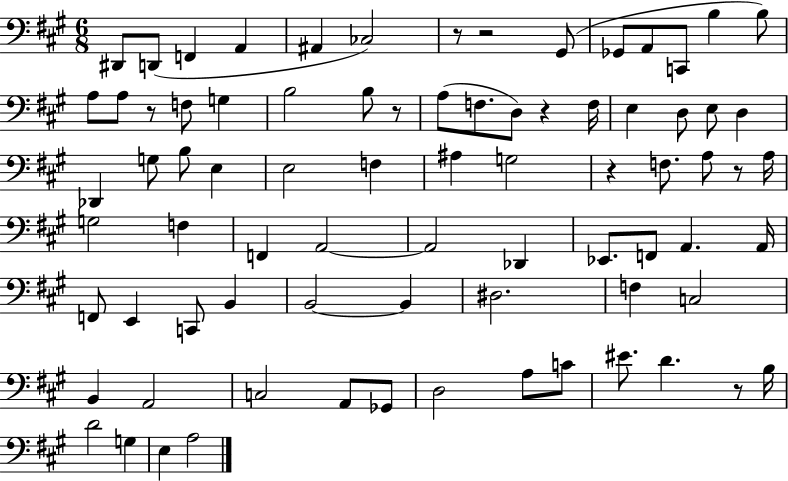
{
  \clef bass
  \numericTimeSignature
  \time 6/8
  \key a \major
  dis,8 d,8( f,4 a,4 | ais,4 ces2) | r8 r2 gis,8( | ges,8 a,8 c,8 b4 b8) | \break a8 a8 r8 f8 g4 | b2 b8 r8 | a8( f8. d8) r4 f16 | e4 d8 e8 d4 | \break des,4 g8 b8 e4 | e2 f4 | ais4 g2 | r4 f8. a8 r8 a16 | \break g2 f4 | f,4 a,2~ | a,2 des,4 | ees,8. f,8 a,4. a,16 | \break f,8 e,4 c,8 b,4 | b,2~ b,4 | dis2. | f4 c2 | \break b,4 a,2 | c2 a,8 ges,8 | d2 a8 c'8 | eis'8. d'4. r8 b16 | \break d'2 g4 | e4 a2 | \bar "|."
}